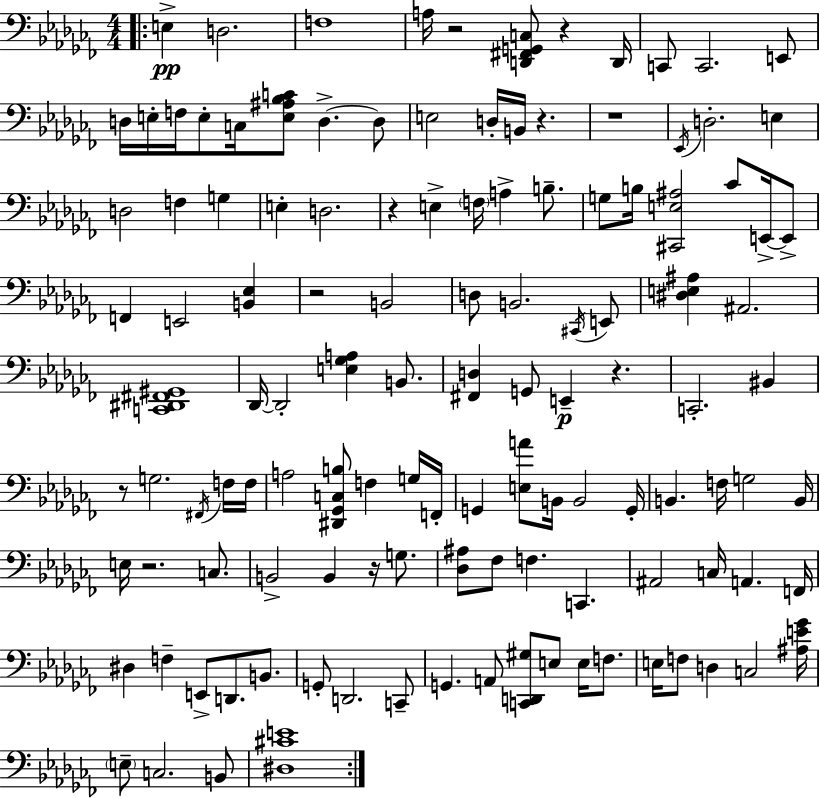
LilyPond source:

{
  \clef bass
  \numericTimeSignature
  \time 4/4
  \key aes \minor
  \repeat volta 2 { \bar ".|:" e4->\pp d2. | f1 | a16 r2 <d, fis, g, c>8 r4 d,16 | c,8 c,2. e,8 | \break d16 e16-. f16 e8-. c16 <e ais bes c'>8 d4.->~ d8 | e2 d16-. b,16 r4. | r1 | \acciaccatura { ees,16 } d2.-. e4 | \break d2 f4 g4 | e4-. d2. | r4 e4-> \parenthesize f16 a4-> b8.-- | g8 b16 <cis, e ais>2 ces'8 e,16->~ e,8-> | \break f,4 e,2 <b, ees>4 | r2 b,2 | d8 b,2. \acciaccatura { cis,16 } e,8 | <dis e ais>4 ais,2. | \break <c, dis, fis, gis,>1 | des,16~ des,2-. <e ges a>4 b,8. | <fis, d>4 g,8 e,4--\p r4. | c,2.-. bis,4 | \break r8 g2. \acciaccatura { fis,16 } f16 f16 | a2 <dis, ges, c b>8 f4 g16 f,16-. | g,4 <e a'>8 b,16 b,2 g,16-. | b,4. f16 g2 b,16 | \break e16 r2. c8. | b,2-> b,4 r16 g8. | <des ais>8 fes8 f4. c,4. | ais,2 c16 a,4. f,16 | \break dis4 f4-- e,8-> d,8. b,8. | g,8-. d,2. c,8-- | g,4. a,8 <c, d, gis>8 e8 e16 f8. | e16 f8 d4 c2 <ais e' ges'>16 | \break \parenthesize e8-- c2. b,8 | <dis cis' e'>1 | }
}